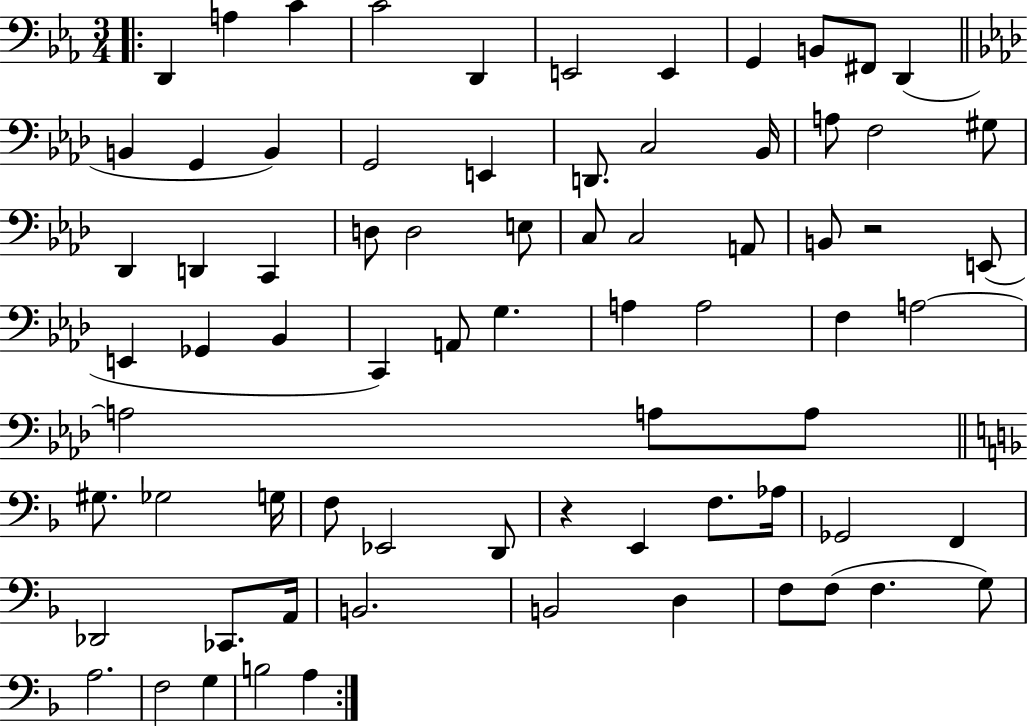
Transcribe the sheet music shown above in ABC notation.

X:1
T:
M:3/4
L:1/8
K:Eb clef=bass
|: D,,2 =A,2 C2 | C4 D,,2 | =E,,4 =E,,2 | G,,2 =B,, ^F,, (D,,2 ||
K:Fm clef=bass
=B,,2 G,,2 =B,,2) | G,,4 =E,,2 | =D,,3/2 C,4 B,,/2 | =A, F,4 ^G, |
D,,2 =D,,2 C,,2 | =D, =D,4 =E, | C, C,4 =A,, | =B,, z4 (=E,, |
=E,,2 _G,,2 B,,2 | C,,2) =A,, G,3 | =A,2 =A,4 | F,2 =A,4- |
=A,4 =A, =A, ||
K:Dm clef=bass
^G,3/2 _G,4 =G,/2 | F, _E,,4 D,, | z2 E,,2 F,3/2 _A,/2 | _G,,4 F,,2 |
_D,,4 _C,,3/2 A,,/2 | =B,,6 | =B,,4 D,2 | F, (F, F,3 G,) |
A,6 | F,4 G,2 | =B,4 A,2 :|